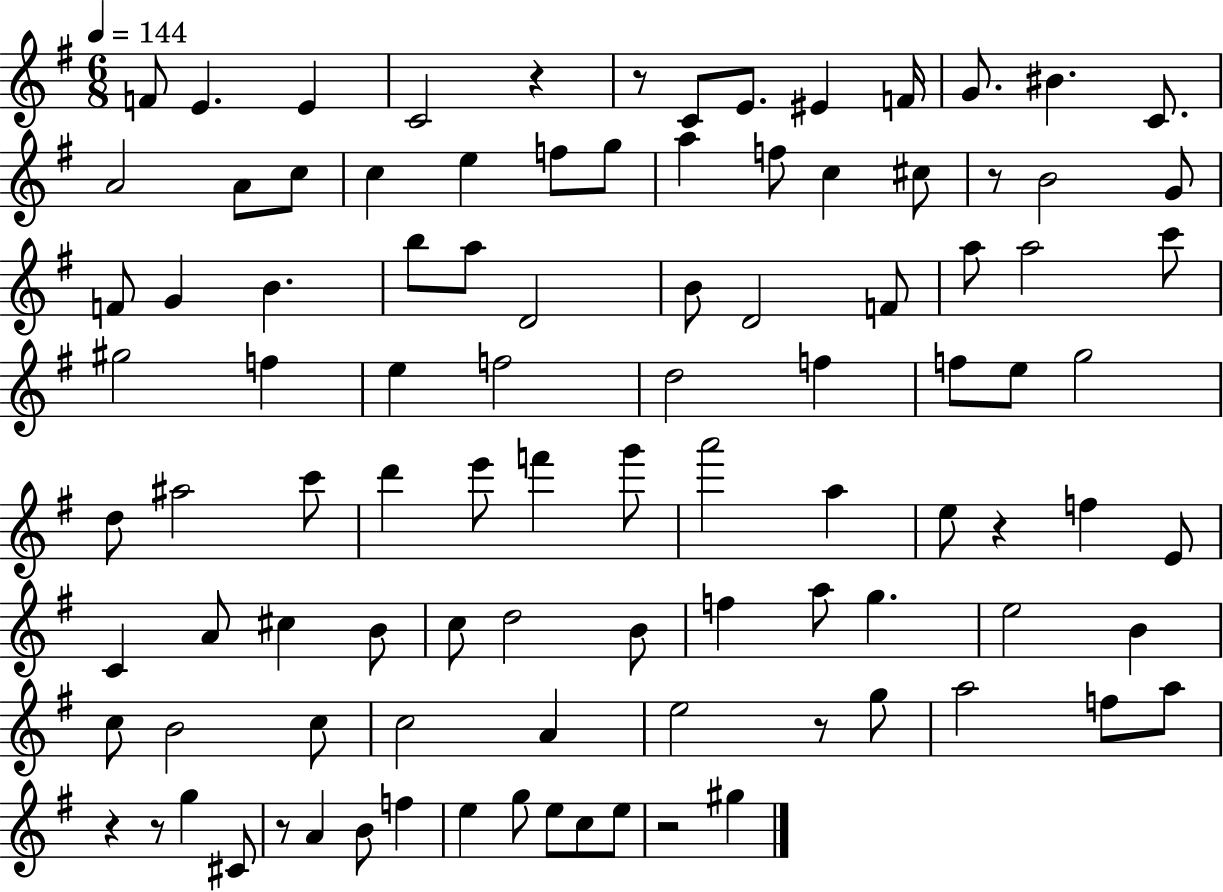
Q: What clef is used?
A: treble